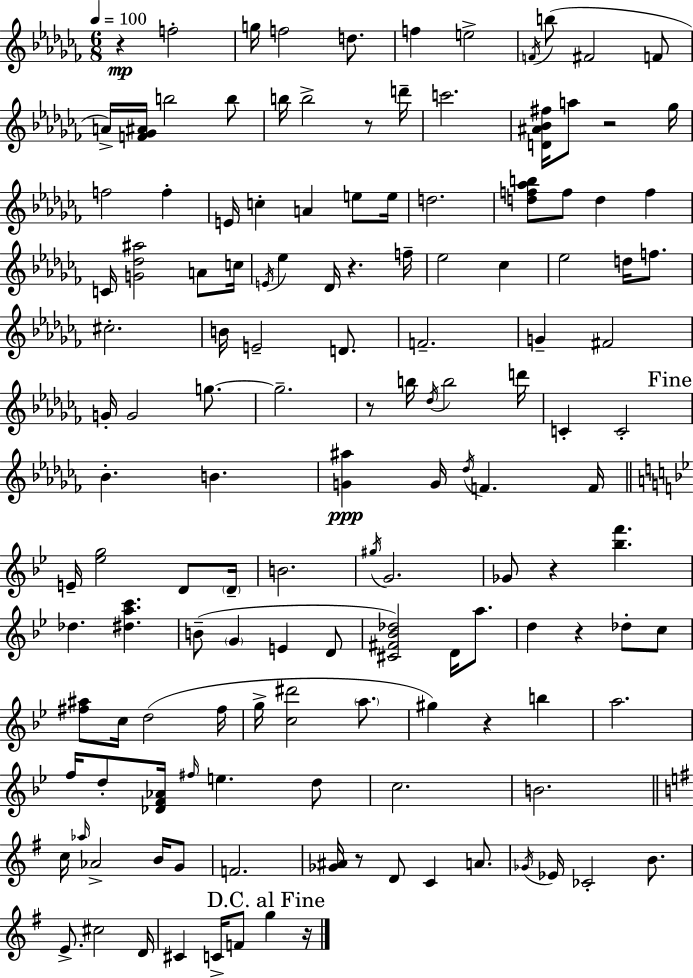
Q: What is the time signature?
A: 6/8